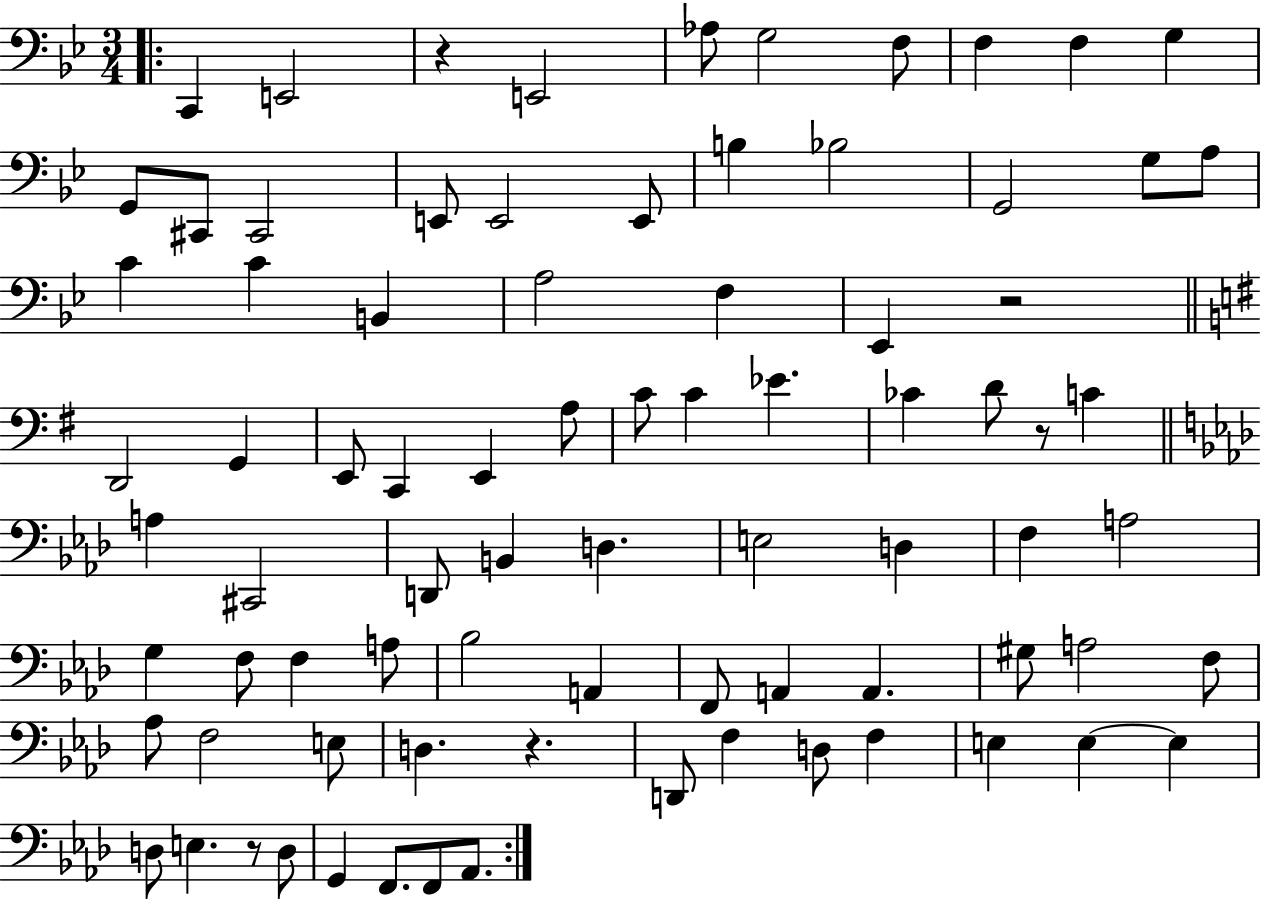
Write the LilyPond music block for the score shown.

{
  \clef bass
  \numericTimeSignature
  \time 3/4
  \key bes \major
  \repeat volta 2 { \bar ".|:" c,4 e,2 | r4 e,2 | aes8 g2 f8 | f4 f4 g4 | \break g,8 cis,8 cis,2 | e,8 e,2 e,8 | b4 bes2 | g,2 g8 a8 | \break c'4 c'4 b,4 | a2 f4 | ees,4 r2 | \bar "||" \break \key g \major d,2 g,4 | e,8 c,4 e,4 a8 | c'8 c'4 ees'4. | ces'4 d'8 r8 c'4 | \break \bar "||" \break \key aes \major a4 cis,2 | d,8 b,4 d4. | e2 d4 | f4 a2 | \break g4 f8 f4 a8 | bes2 a,4 | f,8 a,4 a,4. | gis8 a2 f8 | \break aes8 f2 e8 | d4. r4. | d,8 f4 d8 f4 | e4 e4~ e4 | \break d8 e4. r8 d8 | g,4 f,8. f,8 aes,8. | }
}